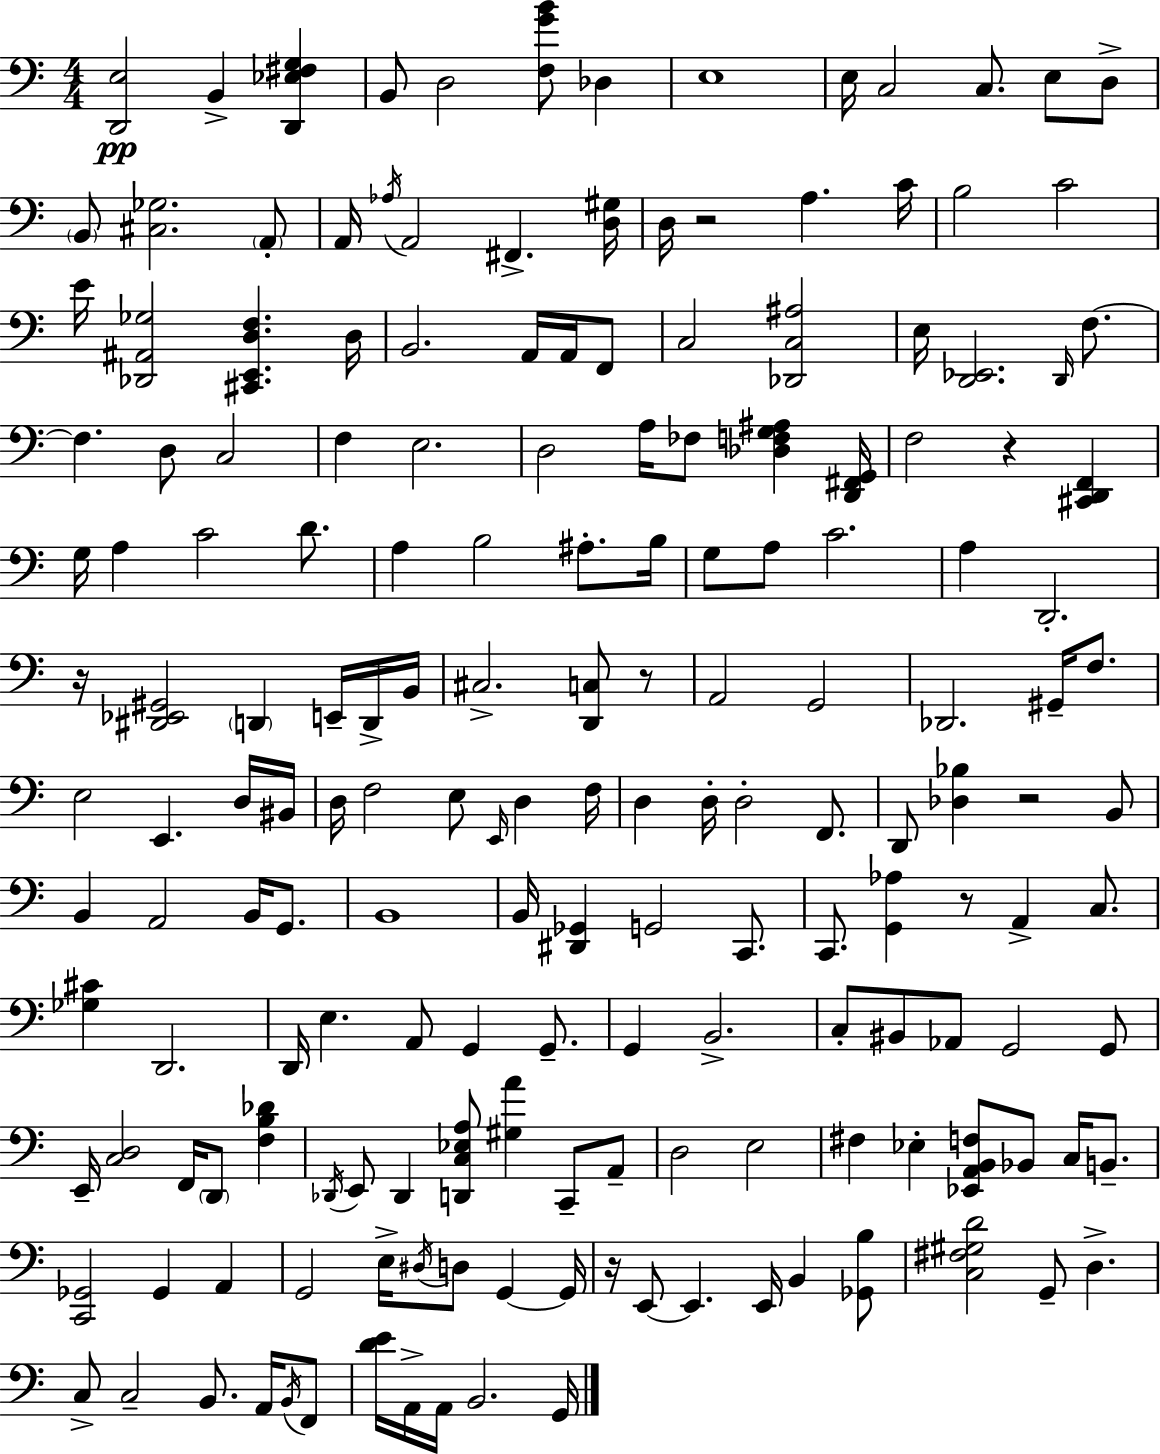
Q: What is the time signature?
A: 4/4